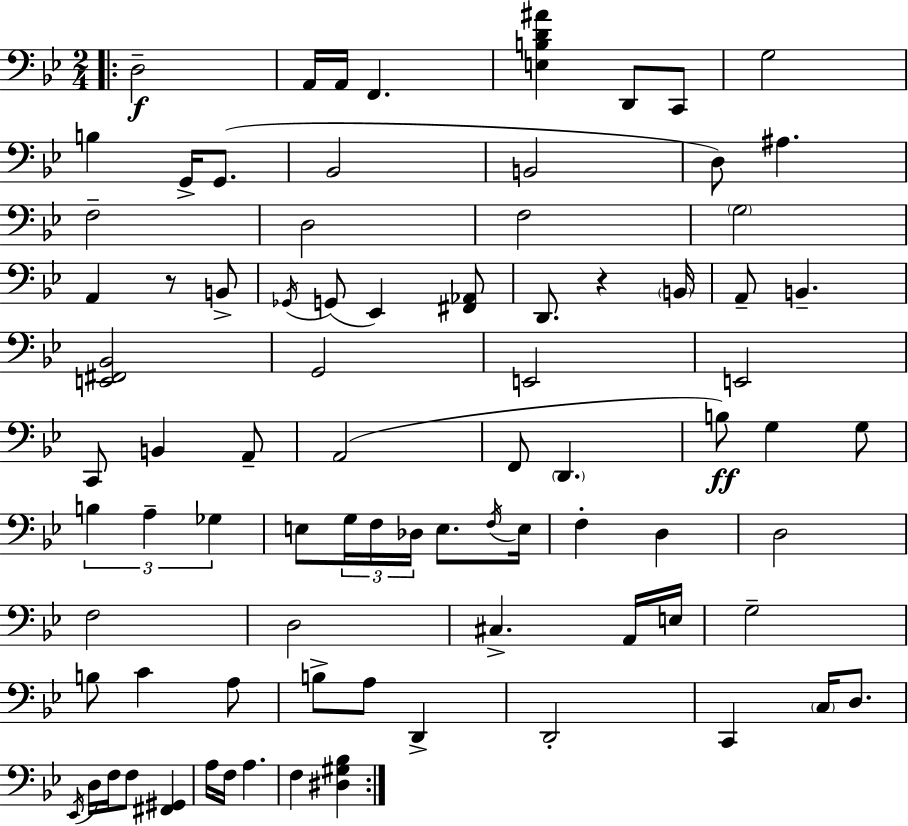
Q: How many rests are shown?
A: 2